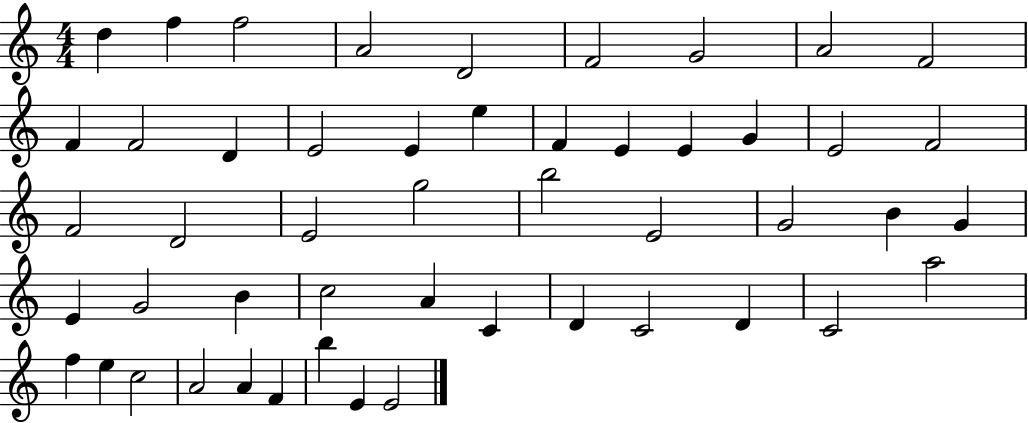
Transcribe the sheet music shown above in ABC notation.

X:1
T:
M:4/4
L:1/8
K:C
d2 f2 f4 | A4 D4 | F4 G4 | A4 F4 |
F2 F4 D2 | E4 E2 e2 | F2 E2 E2 G2 | E4 F4 |
F4 D4 | E4 g4 | b4 E4 | G4 B2 G2 |
E2 G4 B2 | c4 A2 C2 | D2 C4 D2 | C4 a4 |
f2 e2 c4 | A4 A2 F2 | b2 E2 E4 |]